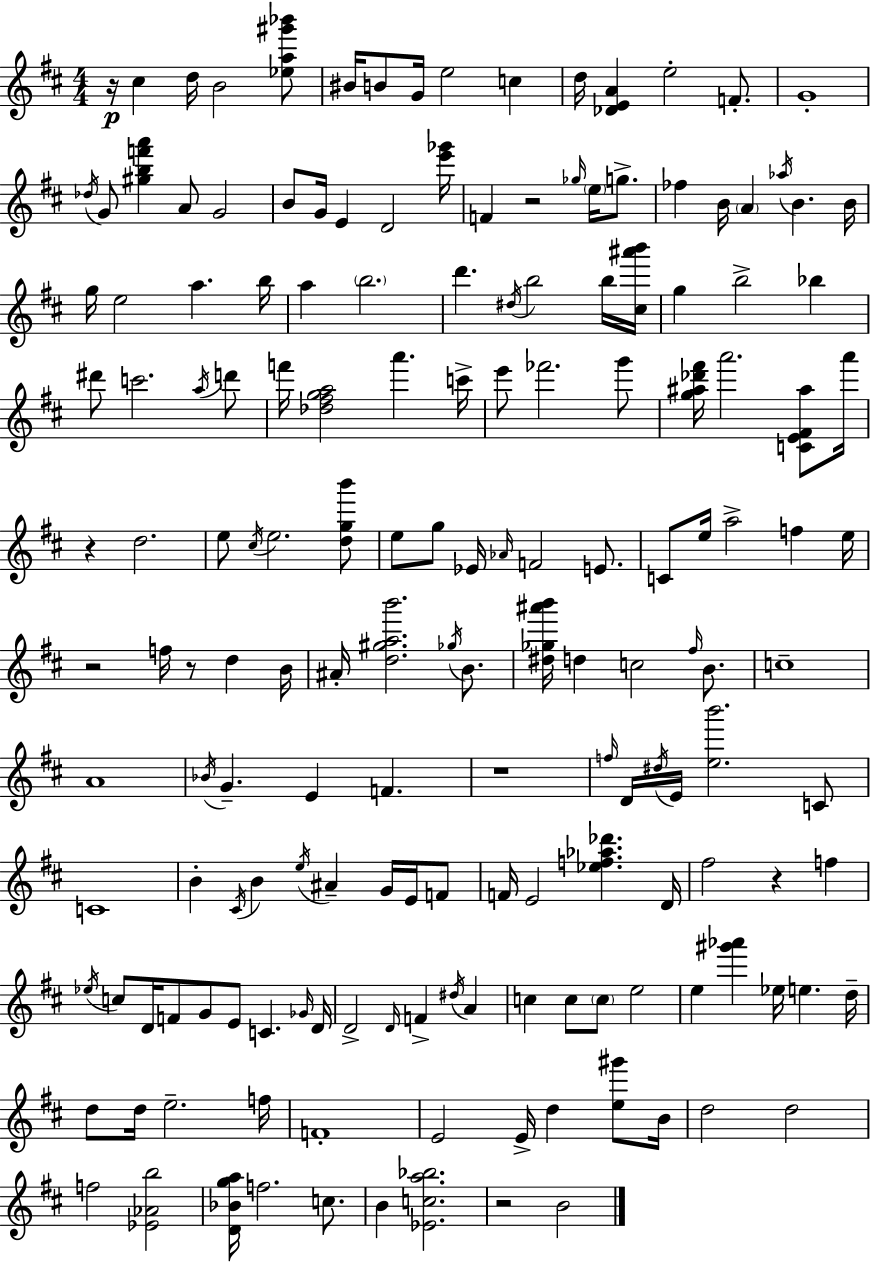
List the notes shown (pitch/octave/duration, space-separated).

R/s C#5/q D5/s B4/h [Eb5,A5,G#6,Bb6]/e B#4/s B4/e G4/s E5/h C5/q D5/s [Db4,E4,A4]/q E5/h F4/e. G4/w {Db5/s} G4/e [G#5,B5,F6,A6]/q A4/e G4/h B4/e G4/s E4/q D4/h [E6,Gb6]/s F4/q R/h {Gb5/s} E5/s G5/e. Fb5/q B4/s A4/q {Ab5/s} B4/q. B4/s G5/s E5/h A5/q. B5/s A5/q B5/h. D6/q. {D#5/s} B5/h B5/s [C#5,A#6,B6]/s G5/q B5/h Bb5/q D#6/e C6/h. {A5/s} D6/e F6/s [Db5,F#5,G5,A5]/h A6/q. C6/s E6/e Fb6/h. G6/e [G5,A#5,Db6,F#6]/s A6/h. [C4,E4,F#4,A#5]/e A6/s R/q D5/h. E5/e {C#5/s} E5/h. [D5,G5,B6]/e E5/e G5/e Eb4/s {Ab4/s} F4/h E4/e. C4/e E5/s A5/h F5/q E5/s R/h F5/s R/e D5/q B4/s A#4/s [D5,G#5,A5,B6]/h. {Gb5/s} B4/e. [D#5,Gb5,A#6,B6]/s D5/q C5/h {F#5/s} B4/e. C5/w A4/w {Bb4/s} G4/q. E4/q F4/q. R/w {F5/s} D4/s {D#5/s} E4/s [E5,B6]/h. C4/e C4/w B4/q {C#4/s} B4/q {E5/s} A#4/q G4/s E4/s F4/e F4/s E4/h [Eb5,F5,Ab5,Db6]/q. D4/s F#5/h R/q F5/q {Eb5/s} C5/e D4/s F4/e G4/e E4/e C4/q. {Gb4/s} D4/s D4/h {D4/s} F4/q {D#5/s} A4/q C5/q C5/e C5/e E5/h E5/q [G#6,Ab6]/q Eb5/s E5/q. D5/s D5/e D5/s E5/h. F5/s F4/w E4/h E4/s D5/q [E5,G#6]/e B4/s D5/h D5/h F5/h [Eb4,Ab4,B5]/h [D4,Bb4,G5,A5]/s F5/h. C5/e. B4/q [Eb4,C5,A5,Bb5]/h. R/h B4/h